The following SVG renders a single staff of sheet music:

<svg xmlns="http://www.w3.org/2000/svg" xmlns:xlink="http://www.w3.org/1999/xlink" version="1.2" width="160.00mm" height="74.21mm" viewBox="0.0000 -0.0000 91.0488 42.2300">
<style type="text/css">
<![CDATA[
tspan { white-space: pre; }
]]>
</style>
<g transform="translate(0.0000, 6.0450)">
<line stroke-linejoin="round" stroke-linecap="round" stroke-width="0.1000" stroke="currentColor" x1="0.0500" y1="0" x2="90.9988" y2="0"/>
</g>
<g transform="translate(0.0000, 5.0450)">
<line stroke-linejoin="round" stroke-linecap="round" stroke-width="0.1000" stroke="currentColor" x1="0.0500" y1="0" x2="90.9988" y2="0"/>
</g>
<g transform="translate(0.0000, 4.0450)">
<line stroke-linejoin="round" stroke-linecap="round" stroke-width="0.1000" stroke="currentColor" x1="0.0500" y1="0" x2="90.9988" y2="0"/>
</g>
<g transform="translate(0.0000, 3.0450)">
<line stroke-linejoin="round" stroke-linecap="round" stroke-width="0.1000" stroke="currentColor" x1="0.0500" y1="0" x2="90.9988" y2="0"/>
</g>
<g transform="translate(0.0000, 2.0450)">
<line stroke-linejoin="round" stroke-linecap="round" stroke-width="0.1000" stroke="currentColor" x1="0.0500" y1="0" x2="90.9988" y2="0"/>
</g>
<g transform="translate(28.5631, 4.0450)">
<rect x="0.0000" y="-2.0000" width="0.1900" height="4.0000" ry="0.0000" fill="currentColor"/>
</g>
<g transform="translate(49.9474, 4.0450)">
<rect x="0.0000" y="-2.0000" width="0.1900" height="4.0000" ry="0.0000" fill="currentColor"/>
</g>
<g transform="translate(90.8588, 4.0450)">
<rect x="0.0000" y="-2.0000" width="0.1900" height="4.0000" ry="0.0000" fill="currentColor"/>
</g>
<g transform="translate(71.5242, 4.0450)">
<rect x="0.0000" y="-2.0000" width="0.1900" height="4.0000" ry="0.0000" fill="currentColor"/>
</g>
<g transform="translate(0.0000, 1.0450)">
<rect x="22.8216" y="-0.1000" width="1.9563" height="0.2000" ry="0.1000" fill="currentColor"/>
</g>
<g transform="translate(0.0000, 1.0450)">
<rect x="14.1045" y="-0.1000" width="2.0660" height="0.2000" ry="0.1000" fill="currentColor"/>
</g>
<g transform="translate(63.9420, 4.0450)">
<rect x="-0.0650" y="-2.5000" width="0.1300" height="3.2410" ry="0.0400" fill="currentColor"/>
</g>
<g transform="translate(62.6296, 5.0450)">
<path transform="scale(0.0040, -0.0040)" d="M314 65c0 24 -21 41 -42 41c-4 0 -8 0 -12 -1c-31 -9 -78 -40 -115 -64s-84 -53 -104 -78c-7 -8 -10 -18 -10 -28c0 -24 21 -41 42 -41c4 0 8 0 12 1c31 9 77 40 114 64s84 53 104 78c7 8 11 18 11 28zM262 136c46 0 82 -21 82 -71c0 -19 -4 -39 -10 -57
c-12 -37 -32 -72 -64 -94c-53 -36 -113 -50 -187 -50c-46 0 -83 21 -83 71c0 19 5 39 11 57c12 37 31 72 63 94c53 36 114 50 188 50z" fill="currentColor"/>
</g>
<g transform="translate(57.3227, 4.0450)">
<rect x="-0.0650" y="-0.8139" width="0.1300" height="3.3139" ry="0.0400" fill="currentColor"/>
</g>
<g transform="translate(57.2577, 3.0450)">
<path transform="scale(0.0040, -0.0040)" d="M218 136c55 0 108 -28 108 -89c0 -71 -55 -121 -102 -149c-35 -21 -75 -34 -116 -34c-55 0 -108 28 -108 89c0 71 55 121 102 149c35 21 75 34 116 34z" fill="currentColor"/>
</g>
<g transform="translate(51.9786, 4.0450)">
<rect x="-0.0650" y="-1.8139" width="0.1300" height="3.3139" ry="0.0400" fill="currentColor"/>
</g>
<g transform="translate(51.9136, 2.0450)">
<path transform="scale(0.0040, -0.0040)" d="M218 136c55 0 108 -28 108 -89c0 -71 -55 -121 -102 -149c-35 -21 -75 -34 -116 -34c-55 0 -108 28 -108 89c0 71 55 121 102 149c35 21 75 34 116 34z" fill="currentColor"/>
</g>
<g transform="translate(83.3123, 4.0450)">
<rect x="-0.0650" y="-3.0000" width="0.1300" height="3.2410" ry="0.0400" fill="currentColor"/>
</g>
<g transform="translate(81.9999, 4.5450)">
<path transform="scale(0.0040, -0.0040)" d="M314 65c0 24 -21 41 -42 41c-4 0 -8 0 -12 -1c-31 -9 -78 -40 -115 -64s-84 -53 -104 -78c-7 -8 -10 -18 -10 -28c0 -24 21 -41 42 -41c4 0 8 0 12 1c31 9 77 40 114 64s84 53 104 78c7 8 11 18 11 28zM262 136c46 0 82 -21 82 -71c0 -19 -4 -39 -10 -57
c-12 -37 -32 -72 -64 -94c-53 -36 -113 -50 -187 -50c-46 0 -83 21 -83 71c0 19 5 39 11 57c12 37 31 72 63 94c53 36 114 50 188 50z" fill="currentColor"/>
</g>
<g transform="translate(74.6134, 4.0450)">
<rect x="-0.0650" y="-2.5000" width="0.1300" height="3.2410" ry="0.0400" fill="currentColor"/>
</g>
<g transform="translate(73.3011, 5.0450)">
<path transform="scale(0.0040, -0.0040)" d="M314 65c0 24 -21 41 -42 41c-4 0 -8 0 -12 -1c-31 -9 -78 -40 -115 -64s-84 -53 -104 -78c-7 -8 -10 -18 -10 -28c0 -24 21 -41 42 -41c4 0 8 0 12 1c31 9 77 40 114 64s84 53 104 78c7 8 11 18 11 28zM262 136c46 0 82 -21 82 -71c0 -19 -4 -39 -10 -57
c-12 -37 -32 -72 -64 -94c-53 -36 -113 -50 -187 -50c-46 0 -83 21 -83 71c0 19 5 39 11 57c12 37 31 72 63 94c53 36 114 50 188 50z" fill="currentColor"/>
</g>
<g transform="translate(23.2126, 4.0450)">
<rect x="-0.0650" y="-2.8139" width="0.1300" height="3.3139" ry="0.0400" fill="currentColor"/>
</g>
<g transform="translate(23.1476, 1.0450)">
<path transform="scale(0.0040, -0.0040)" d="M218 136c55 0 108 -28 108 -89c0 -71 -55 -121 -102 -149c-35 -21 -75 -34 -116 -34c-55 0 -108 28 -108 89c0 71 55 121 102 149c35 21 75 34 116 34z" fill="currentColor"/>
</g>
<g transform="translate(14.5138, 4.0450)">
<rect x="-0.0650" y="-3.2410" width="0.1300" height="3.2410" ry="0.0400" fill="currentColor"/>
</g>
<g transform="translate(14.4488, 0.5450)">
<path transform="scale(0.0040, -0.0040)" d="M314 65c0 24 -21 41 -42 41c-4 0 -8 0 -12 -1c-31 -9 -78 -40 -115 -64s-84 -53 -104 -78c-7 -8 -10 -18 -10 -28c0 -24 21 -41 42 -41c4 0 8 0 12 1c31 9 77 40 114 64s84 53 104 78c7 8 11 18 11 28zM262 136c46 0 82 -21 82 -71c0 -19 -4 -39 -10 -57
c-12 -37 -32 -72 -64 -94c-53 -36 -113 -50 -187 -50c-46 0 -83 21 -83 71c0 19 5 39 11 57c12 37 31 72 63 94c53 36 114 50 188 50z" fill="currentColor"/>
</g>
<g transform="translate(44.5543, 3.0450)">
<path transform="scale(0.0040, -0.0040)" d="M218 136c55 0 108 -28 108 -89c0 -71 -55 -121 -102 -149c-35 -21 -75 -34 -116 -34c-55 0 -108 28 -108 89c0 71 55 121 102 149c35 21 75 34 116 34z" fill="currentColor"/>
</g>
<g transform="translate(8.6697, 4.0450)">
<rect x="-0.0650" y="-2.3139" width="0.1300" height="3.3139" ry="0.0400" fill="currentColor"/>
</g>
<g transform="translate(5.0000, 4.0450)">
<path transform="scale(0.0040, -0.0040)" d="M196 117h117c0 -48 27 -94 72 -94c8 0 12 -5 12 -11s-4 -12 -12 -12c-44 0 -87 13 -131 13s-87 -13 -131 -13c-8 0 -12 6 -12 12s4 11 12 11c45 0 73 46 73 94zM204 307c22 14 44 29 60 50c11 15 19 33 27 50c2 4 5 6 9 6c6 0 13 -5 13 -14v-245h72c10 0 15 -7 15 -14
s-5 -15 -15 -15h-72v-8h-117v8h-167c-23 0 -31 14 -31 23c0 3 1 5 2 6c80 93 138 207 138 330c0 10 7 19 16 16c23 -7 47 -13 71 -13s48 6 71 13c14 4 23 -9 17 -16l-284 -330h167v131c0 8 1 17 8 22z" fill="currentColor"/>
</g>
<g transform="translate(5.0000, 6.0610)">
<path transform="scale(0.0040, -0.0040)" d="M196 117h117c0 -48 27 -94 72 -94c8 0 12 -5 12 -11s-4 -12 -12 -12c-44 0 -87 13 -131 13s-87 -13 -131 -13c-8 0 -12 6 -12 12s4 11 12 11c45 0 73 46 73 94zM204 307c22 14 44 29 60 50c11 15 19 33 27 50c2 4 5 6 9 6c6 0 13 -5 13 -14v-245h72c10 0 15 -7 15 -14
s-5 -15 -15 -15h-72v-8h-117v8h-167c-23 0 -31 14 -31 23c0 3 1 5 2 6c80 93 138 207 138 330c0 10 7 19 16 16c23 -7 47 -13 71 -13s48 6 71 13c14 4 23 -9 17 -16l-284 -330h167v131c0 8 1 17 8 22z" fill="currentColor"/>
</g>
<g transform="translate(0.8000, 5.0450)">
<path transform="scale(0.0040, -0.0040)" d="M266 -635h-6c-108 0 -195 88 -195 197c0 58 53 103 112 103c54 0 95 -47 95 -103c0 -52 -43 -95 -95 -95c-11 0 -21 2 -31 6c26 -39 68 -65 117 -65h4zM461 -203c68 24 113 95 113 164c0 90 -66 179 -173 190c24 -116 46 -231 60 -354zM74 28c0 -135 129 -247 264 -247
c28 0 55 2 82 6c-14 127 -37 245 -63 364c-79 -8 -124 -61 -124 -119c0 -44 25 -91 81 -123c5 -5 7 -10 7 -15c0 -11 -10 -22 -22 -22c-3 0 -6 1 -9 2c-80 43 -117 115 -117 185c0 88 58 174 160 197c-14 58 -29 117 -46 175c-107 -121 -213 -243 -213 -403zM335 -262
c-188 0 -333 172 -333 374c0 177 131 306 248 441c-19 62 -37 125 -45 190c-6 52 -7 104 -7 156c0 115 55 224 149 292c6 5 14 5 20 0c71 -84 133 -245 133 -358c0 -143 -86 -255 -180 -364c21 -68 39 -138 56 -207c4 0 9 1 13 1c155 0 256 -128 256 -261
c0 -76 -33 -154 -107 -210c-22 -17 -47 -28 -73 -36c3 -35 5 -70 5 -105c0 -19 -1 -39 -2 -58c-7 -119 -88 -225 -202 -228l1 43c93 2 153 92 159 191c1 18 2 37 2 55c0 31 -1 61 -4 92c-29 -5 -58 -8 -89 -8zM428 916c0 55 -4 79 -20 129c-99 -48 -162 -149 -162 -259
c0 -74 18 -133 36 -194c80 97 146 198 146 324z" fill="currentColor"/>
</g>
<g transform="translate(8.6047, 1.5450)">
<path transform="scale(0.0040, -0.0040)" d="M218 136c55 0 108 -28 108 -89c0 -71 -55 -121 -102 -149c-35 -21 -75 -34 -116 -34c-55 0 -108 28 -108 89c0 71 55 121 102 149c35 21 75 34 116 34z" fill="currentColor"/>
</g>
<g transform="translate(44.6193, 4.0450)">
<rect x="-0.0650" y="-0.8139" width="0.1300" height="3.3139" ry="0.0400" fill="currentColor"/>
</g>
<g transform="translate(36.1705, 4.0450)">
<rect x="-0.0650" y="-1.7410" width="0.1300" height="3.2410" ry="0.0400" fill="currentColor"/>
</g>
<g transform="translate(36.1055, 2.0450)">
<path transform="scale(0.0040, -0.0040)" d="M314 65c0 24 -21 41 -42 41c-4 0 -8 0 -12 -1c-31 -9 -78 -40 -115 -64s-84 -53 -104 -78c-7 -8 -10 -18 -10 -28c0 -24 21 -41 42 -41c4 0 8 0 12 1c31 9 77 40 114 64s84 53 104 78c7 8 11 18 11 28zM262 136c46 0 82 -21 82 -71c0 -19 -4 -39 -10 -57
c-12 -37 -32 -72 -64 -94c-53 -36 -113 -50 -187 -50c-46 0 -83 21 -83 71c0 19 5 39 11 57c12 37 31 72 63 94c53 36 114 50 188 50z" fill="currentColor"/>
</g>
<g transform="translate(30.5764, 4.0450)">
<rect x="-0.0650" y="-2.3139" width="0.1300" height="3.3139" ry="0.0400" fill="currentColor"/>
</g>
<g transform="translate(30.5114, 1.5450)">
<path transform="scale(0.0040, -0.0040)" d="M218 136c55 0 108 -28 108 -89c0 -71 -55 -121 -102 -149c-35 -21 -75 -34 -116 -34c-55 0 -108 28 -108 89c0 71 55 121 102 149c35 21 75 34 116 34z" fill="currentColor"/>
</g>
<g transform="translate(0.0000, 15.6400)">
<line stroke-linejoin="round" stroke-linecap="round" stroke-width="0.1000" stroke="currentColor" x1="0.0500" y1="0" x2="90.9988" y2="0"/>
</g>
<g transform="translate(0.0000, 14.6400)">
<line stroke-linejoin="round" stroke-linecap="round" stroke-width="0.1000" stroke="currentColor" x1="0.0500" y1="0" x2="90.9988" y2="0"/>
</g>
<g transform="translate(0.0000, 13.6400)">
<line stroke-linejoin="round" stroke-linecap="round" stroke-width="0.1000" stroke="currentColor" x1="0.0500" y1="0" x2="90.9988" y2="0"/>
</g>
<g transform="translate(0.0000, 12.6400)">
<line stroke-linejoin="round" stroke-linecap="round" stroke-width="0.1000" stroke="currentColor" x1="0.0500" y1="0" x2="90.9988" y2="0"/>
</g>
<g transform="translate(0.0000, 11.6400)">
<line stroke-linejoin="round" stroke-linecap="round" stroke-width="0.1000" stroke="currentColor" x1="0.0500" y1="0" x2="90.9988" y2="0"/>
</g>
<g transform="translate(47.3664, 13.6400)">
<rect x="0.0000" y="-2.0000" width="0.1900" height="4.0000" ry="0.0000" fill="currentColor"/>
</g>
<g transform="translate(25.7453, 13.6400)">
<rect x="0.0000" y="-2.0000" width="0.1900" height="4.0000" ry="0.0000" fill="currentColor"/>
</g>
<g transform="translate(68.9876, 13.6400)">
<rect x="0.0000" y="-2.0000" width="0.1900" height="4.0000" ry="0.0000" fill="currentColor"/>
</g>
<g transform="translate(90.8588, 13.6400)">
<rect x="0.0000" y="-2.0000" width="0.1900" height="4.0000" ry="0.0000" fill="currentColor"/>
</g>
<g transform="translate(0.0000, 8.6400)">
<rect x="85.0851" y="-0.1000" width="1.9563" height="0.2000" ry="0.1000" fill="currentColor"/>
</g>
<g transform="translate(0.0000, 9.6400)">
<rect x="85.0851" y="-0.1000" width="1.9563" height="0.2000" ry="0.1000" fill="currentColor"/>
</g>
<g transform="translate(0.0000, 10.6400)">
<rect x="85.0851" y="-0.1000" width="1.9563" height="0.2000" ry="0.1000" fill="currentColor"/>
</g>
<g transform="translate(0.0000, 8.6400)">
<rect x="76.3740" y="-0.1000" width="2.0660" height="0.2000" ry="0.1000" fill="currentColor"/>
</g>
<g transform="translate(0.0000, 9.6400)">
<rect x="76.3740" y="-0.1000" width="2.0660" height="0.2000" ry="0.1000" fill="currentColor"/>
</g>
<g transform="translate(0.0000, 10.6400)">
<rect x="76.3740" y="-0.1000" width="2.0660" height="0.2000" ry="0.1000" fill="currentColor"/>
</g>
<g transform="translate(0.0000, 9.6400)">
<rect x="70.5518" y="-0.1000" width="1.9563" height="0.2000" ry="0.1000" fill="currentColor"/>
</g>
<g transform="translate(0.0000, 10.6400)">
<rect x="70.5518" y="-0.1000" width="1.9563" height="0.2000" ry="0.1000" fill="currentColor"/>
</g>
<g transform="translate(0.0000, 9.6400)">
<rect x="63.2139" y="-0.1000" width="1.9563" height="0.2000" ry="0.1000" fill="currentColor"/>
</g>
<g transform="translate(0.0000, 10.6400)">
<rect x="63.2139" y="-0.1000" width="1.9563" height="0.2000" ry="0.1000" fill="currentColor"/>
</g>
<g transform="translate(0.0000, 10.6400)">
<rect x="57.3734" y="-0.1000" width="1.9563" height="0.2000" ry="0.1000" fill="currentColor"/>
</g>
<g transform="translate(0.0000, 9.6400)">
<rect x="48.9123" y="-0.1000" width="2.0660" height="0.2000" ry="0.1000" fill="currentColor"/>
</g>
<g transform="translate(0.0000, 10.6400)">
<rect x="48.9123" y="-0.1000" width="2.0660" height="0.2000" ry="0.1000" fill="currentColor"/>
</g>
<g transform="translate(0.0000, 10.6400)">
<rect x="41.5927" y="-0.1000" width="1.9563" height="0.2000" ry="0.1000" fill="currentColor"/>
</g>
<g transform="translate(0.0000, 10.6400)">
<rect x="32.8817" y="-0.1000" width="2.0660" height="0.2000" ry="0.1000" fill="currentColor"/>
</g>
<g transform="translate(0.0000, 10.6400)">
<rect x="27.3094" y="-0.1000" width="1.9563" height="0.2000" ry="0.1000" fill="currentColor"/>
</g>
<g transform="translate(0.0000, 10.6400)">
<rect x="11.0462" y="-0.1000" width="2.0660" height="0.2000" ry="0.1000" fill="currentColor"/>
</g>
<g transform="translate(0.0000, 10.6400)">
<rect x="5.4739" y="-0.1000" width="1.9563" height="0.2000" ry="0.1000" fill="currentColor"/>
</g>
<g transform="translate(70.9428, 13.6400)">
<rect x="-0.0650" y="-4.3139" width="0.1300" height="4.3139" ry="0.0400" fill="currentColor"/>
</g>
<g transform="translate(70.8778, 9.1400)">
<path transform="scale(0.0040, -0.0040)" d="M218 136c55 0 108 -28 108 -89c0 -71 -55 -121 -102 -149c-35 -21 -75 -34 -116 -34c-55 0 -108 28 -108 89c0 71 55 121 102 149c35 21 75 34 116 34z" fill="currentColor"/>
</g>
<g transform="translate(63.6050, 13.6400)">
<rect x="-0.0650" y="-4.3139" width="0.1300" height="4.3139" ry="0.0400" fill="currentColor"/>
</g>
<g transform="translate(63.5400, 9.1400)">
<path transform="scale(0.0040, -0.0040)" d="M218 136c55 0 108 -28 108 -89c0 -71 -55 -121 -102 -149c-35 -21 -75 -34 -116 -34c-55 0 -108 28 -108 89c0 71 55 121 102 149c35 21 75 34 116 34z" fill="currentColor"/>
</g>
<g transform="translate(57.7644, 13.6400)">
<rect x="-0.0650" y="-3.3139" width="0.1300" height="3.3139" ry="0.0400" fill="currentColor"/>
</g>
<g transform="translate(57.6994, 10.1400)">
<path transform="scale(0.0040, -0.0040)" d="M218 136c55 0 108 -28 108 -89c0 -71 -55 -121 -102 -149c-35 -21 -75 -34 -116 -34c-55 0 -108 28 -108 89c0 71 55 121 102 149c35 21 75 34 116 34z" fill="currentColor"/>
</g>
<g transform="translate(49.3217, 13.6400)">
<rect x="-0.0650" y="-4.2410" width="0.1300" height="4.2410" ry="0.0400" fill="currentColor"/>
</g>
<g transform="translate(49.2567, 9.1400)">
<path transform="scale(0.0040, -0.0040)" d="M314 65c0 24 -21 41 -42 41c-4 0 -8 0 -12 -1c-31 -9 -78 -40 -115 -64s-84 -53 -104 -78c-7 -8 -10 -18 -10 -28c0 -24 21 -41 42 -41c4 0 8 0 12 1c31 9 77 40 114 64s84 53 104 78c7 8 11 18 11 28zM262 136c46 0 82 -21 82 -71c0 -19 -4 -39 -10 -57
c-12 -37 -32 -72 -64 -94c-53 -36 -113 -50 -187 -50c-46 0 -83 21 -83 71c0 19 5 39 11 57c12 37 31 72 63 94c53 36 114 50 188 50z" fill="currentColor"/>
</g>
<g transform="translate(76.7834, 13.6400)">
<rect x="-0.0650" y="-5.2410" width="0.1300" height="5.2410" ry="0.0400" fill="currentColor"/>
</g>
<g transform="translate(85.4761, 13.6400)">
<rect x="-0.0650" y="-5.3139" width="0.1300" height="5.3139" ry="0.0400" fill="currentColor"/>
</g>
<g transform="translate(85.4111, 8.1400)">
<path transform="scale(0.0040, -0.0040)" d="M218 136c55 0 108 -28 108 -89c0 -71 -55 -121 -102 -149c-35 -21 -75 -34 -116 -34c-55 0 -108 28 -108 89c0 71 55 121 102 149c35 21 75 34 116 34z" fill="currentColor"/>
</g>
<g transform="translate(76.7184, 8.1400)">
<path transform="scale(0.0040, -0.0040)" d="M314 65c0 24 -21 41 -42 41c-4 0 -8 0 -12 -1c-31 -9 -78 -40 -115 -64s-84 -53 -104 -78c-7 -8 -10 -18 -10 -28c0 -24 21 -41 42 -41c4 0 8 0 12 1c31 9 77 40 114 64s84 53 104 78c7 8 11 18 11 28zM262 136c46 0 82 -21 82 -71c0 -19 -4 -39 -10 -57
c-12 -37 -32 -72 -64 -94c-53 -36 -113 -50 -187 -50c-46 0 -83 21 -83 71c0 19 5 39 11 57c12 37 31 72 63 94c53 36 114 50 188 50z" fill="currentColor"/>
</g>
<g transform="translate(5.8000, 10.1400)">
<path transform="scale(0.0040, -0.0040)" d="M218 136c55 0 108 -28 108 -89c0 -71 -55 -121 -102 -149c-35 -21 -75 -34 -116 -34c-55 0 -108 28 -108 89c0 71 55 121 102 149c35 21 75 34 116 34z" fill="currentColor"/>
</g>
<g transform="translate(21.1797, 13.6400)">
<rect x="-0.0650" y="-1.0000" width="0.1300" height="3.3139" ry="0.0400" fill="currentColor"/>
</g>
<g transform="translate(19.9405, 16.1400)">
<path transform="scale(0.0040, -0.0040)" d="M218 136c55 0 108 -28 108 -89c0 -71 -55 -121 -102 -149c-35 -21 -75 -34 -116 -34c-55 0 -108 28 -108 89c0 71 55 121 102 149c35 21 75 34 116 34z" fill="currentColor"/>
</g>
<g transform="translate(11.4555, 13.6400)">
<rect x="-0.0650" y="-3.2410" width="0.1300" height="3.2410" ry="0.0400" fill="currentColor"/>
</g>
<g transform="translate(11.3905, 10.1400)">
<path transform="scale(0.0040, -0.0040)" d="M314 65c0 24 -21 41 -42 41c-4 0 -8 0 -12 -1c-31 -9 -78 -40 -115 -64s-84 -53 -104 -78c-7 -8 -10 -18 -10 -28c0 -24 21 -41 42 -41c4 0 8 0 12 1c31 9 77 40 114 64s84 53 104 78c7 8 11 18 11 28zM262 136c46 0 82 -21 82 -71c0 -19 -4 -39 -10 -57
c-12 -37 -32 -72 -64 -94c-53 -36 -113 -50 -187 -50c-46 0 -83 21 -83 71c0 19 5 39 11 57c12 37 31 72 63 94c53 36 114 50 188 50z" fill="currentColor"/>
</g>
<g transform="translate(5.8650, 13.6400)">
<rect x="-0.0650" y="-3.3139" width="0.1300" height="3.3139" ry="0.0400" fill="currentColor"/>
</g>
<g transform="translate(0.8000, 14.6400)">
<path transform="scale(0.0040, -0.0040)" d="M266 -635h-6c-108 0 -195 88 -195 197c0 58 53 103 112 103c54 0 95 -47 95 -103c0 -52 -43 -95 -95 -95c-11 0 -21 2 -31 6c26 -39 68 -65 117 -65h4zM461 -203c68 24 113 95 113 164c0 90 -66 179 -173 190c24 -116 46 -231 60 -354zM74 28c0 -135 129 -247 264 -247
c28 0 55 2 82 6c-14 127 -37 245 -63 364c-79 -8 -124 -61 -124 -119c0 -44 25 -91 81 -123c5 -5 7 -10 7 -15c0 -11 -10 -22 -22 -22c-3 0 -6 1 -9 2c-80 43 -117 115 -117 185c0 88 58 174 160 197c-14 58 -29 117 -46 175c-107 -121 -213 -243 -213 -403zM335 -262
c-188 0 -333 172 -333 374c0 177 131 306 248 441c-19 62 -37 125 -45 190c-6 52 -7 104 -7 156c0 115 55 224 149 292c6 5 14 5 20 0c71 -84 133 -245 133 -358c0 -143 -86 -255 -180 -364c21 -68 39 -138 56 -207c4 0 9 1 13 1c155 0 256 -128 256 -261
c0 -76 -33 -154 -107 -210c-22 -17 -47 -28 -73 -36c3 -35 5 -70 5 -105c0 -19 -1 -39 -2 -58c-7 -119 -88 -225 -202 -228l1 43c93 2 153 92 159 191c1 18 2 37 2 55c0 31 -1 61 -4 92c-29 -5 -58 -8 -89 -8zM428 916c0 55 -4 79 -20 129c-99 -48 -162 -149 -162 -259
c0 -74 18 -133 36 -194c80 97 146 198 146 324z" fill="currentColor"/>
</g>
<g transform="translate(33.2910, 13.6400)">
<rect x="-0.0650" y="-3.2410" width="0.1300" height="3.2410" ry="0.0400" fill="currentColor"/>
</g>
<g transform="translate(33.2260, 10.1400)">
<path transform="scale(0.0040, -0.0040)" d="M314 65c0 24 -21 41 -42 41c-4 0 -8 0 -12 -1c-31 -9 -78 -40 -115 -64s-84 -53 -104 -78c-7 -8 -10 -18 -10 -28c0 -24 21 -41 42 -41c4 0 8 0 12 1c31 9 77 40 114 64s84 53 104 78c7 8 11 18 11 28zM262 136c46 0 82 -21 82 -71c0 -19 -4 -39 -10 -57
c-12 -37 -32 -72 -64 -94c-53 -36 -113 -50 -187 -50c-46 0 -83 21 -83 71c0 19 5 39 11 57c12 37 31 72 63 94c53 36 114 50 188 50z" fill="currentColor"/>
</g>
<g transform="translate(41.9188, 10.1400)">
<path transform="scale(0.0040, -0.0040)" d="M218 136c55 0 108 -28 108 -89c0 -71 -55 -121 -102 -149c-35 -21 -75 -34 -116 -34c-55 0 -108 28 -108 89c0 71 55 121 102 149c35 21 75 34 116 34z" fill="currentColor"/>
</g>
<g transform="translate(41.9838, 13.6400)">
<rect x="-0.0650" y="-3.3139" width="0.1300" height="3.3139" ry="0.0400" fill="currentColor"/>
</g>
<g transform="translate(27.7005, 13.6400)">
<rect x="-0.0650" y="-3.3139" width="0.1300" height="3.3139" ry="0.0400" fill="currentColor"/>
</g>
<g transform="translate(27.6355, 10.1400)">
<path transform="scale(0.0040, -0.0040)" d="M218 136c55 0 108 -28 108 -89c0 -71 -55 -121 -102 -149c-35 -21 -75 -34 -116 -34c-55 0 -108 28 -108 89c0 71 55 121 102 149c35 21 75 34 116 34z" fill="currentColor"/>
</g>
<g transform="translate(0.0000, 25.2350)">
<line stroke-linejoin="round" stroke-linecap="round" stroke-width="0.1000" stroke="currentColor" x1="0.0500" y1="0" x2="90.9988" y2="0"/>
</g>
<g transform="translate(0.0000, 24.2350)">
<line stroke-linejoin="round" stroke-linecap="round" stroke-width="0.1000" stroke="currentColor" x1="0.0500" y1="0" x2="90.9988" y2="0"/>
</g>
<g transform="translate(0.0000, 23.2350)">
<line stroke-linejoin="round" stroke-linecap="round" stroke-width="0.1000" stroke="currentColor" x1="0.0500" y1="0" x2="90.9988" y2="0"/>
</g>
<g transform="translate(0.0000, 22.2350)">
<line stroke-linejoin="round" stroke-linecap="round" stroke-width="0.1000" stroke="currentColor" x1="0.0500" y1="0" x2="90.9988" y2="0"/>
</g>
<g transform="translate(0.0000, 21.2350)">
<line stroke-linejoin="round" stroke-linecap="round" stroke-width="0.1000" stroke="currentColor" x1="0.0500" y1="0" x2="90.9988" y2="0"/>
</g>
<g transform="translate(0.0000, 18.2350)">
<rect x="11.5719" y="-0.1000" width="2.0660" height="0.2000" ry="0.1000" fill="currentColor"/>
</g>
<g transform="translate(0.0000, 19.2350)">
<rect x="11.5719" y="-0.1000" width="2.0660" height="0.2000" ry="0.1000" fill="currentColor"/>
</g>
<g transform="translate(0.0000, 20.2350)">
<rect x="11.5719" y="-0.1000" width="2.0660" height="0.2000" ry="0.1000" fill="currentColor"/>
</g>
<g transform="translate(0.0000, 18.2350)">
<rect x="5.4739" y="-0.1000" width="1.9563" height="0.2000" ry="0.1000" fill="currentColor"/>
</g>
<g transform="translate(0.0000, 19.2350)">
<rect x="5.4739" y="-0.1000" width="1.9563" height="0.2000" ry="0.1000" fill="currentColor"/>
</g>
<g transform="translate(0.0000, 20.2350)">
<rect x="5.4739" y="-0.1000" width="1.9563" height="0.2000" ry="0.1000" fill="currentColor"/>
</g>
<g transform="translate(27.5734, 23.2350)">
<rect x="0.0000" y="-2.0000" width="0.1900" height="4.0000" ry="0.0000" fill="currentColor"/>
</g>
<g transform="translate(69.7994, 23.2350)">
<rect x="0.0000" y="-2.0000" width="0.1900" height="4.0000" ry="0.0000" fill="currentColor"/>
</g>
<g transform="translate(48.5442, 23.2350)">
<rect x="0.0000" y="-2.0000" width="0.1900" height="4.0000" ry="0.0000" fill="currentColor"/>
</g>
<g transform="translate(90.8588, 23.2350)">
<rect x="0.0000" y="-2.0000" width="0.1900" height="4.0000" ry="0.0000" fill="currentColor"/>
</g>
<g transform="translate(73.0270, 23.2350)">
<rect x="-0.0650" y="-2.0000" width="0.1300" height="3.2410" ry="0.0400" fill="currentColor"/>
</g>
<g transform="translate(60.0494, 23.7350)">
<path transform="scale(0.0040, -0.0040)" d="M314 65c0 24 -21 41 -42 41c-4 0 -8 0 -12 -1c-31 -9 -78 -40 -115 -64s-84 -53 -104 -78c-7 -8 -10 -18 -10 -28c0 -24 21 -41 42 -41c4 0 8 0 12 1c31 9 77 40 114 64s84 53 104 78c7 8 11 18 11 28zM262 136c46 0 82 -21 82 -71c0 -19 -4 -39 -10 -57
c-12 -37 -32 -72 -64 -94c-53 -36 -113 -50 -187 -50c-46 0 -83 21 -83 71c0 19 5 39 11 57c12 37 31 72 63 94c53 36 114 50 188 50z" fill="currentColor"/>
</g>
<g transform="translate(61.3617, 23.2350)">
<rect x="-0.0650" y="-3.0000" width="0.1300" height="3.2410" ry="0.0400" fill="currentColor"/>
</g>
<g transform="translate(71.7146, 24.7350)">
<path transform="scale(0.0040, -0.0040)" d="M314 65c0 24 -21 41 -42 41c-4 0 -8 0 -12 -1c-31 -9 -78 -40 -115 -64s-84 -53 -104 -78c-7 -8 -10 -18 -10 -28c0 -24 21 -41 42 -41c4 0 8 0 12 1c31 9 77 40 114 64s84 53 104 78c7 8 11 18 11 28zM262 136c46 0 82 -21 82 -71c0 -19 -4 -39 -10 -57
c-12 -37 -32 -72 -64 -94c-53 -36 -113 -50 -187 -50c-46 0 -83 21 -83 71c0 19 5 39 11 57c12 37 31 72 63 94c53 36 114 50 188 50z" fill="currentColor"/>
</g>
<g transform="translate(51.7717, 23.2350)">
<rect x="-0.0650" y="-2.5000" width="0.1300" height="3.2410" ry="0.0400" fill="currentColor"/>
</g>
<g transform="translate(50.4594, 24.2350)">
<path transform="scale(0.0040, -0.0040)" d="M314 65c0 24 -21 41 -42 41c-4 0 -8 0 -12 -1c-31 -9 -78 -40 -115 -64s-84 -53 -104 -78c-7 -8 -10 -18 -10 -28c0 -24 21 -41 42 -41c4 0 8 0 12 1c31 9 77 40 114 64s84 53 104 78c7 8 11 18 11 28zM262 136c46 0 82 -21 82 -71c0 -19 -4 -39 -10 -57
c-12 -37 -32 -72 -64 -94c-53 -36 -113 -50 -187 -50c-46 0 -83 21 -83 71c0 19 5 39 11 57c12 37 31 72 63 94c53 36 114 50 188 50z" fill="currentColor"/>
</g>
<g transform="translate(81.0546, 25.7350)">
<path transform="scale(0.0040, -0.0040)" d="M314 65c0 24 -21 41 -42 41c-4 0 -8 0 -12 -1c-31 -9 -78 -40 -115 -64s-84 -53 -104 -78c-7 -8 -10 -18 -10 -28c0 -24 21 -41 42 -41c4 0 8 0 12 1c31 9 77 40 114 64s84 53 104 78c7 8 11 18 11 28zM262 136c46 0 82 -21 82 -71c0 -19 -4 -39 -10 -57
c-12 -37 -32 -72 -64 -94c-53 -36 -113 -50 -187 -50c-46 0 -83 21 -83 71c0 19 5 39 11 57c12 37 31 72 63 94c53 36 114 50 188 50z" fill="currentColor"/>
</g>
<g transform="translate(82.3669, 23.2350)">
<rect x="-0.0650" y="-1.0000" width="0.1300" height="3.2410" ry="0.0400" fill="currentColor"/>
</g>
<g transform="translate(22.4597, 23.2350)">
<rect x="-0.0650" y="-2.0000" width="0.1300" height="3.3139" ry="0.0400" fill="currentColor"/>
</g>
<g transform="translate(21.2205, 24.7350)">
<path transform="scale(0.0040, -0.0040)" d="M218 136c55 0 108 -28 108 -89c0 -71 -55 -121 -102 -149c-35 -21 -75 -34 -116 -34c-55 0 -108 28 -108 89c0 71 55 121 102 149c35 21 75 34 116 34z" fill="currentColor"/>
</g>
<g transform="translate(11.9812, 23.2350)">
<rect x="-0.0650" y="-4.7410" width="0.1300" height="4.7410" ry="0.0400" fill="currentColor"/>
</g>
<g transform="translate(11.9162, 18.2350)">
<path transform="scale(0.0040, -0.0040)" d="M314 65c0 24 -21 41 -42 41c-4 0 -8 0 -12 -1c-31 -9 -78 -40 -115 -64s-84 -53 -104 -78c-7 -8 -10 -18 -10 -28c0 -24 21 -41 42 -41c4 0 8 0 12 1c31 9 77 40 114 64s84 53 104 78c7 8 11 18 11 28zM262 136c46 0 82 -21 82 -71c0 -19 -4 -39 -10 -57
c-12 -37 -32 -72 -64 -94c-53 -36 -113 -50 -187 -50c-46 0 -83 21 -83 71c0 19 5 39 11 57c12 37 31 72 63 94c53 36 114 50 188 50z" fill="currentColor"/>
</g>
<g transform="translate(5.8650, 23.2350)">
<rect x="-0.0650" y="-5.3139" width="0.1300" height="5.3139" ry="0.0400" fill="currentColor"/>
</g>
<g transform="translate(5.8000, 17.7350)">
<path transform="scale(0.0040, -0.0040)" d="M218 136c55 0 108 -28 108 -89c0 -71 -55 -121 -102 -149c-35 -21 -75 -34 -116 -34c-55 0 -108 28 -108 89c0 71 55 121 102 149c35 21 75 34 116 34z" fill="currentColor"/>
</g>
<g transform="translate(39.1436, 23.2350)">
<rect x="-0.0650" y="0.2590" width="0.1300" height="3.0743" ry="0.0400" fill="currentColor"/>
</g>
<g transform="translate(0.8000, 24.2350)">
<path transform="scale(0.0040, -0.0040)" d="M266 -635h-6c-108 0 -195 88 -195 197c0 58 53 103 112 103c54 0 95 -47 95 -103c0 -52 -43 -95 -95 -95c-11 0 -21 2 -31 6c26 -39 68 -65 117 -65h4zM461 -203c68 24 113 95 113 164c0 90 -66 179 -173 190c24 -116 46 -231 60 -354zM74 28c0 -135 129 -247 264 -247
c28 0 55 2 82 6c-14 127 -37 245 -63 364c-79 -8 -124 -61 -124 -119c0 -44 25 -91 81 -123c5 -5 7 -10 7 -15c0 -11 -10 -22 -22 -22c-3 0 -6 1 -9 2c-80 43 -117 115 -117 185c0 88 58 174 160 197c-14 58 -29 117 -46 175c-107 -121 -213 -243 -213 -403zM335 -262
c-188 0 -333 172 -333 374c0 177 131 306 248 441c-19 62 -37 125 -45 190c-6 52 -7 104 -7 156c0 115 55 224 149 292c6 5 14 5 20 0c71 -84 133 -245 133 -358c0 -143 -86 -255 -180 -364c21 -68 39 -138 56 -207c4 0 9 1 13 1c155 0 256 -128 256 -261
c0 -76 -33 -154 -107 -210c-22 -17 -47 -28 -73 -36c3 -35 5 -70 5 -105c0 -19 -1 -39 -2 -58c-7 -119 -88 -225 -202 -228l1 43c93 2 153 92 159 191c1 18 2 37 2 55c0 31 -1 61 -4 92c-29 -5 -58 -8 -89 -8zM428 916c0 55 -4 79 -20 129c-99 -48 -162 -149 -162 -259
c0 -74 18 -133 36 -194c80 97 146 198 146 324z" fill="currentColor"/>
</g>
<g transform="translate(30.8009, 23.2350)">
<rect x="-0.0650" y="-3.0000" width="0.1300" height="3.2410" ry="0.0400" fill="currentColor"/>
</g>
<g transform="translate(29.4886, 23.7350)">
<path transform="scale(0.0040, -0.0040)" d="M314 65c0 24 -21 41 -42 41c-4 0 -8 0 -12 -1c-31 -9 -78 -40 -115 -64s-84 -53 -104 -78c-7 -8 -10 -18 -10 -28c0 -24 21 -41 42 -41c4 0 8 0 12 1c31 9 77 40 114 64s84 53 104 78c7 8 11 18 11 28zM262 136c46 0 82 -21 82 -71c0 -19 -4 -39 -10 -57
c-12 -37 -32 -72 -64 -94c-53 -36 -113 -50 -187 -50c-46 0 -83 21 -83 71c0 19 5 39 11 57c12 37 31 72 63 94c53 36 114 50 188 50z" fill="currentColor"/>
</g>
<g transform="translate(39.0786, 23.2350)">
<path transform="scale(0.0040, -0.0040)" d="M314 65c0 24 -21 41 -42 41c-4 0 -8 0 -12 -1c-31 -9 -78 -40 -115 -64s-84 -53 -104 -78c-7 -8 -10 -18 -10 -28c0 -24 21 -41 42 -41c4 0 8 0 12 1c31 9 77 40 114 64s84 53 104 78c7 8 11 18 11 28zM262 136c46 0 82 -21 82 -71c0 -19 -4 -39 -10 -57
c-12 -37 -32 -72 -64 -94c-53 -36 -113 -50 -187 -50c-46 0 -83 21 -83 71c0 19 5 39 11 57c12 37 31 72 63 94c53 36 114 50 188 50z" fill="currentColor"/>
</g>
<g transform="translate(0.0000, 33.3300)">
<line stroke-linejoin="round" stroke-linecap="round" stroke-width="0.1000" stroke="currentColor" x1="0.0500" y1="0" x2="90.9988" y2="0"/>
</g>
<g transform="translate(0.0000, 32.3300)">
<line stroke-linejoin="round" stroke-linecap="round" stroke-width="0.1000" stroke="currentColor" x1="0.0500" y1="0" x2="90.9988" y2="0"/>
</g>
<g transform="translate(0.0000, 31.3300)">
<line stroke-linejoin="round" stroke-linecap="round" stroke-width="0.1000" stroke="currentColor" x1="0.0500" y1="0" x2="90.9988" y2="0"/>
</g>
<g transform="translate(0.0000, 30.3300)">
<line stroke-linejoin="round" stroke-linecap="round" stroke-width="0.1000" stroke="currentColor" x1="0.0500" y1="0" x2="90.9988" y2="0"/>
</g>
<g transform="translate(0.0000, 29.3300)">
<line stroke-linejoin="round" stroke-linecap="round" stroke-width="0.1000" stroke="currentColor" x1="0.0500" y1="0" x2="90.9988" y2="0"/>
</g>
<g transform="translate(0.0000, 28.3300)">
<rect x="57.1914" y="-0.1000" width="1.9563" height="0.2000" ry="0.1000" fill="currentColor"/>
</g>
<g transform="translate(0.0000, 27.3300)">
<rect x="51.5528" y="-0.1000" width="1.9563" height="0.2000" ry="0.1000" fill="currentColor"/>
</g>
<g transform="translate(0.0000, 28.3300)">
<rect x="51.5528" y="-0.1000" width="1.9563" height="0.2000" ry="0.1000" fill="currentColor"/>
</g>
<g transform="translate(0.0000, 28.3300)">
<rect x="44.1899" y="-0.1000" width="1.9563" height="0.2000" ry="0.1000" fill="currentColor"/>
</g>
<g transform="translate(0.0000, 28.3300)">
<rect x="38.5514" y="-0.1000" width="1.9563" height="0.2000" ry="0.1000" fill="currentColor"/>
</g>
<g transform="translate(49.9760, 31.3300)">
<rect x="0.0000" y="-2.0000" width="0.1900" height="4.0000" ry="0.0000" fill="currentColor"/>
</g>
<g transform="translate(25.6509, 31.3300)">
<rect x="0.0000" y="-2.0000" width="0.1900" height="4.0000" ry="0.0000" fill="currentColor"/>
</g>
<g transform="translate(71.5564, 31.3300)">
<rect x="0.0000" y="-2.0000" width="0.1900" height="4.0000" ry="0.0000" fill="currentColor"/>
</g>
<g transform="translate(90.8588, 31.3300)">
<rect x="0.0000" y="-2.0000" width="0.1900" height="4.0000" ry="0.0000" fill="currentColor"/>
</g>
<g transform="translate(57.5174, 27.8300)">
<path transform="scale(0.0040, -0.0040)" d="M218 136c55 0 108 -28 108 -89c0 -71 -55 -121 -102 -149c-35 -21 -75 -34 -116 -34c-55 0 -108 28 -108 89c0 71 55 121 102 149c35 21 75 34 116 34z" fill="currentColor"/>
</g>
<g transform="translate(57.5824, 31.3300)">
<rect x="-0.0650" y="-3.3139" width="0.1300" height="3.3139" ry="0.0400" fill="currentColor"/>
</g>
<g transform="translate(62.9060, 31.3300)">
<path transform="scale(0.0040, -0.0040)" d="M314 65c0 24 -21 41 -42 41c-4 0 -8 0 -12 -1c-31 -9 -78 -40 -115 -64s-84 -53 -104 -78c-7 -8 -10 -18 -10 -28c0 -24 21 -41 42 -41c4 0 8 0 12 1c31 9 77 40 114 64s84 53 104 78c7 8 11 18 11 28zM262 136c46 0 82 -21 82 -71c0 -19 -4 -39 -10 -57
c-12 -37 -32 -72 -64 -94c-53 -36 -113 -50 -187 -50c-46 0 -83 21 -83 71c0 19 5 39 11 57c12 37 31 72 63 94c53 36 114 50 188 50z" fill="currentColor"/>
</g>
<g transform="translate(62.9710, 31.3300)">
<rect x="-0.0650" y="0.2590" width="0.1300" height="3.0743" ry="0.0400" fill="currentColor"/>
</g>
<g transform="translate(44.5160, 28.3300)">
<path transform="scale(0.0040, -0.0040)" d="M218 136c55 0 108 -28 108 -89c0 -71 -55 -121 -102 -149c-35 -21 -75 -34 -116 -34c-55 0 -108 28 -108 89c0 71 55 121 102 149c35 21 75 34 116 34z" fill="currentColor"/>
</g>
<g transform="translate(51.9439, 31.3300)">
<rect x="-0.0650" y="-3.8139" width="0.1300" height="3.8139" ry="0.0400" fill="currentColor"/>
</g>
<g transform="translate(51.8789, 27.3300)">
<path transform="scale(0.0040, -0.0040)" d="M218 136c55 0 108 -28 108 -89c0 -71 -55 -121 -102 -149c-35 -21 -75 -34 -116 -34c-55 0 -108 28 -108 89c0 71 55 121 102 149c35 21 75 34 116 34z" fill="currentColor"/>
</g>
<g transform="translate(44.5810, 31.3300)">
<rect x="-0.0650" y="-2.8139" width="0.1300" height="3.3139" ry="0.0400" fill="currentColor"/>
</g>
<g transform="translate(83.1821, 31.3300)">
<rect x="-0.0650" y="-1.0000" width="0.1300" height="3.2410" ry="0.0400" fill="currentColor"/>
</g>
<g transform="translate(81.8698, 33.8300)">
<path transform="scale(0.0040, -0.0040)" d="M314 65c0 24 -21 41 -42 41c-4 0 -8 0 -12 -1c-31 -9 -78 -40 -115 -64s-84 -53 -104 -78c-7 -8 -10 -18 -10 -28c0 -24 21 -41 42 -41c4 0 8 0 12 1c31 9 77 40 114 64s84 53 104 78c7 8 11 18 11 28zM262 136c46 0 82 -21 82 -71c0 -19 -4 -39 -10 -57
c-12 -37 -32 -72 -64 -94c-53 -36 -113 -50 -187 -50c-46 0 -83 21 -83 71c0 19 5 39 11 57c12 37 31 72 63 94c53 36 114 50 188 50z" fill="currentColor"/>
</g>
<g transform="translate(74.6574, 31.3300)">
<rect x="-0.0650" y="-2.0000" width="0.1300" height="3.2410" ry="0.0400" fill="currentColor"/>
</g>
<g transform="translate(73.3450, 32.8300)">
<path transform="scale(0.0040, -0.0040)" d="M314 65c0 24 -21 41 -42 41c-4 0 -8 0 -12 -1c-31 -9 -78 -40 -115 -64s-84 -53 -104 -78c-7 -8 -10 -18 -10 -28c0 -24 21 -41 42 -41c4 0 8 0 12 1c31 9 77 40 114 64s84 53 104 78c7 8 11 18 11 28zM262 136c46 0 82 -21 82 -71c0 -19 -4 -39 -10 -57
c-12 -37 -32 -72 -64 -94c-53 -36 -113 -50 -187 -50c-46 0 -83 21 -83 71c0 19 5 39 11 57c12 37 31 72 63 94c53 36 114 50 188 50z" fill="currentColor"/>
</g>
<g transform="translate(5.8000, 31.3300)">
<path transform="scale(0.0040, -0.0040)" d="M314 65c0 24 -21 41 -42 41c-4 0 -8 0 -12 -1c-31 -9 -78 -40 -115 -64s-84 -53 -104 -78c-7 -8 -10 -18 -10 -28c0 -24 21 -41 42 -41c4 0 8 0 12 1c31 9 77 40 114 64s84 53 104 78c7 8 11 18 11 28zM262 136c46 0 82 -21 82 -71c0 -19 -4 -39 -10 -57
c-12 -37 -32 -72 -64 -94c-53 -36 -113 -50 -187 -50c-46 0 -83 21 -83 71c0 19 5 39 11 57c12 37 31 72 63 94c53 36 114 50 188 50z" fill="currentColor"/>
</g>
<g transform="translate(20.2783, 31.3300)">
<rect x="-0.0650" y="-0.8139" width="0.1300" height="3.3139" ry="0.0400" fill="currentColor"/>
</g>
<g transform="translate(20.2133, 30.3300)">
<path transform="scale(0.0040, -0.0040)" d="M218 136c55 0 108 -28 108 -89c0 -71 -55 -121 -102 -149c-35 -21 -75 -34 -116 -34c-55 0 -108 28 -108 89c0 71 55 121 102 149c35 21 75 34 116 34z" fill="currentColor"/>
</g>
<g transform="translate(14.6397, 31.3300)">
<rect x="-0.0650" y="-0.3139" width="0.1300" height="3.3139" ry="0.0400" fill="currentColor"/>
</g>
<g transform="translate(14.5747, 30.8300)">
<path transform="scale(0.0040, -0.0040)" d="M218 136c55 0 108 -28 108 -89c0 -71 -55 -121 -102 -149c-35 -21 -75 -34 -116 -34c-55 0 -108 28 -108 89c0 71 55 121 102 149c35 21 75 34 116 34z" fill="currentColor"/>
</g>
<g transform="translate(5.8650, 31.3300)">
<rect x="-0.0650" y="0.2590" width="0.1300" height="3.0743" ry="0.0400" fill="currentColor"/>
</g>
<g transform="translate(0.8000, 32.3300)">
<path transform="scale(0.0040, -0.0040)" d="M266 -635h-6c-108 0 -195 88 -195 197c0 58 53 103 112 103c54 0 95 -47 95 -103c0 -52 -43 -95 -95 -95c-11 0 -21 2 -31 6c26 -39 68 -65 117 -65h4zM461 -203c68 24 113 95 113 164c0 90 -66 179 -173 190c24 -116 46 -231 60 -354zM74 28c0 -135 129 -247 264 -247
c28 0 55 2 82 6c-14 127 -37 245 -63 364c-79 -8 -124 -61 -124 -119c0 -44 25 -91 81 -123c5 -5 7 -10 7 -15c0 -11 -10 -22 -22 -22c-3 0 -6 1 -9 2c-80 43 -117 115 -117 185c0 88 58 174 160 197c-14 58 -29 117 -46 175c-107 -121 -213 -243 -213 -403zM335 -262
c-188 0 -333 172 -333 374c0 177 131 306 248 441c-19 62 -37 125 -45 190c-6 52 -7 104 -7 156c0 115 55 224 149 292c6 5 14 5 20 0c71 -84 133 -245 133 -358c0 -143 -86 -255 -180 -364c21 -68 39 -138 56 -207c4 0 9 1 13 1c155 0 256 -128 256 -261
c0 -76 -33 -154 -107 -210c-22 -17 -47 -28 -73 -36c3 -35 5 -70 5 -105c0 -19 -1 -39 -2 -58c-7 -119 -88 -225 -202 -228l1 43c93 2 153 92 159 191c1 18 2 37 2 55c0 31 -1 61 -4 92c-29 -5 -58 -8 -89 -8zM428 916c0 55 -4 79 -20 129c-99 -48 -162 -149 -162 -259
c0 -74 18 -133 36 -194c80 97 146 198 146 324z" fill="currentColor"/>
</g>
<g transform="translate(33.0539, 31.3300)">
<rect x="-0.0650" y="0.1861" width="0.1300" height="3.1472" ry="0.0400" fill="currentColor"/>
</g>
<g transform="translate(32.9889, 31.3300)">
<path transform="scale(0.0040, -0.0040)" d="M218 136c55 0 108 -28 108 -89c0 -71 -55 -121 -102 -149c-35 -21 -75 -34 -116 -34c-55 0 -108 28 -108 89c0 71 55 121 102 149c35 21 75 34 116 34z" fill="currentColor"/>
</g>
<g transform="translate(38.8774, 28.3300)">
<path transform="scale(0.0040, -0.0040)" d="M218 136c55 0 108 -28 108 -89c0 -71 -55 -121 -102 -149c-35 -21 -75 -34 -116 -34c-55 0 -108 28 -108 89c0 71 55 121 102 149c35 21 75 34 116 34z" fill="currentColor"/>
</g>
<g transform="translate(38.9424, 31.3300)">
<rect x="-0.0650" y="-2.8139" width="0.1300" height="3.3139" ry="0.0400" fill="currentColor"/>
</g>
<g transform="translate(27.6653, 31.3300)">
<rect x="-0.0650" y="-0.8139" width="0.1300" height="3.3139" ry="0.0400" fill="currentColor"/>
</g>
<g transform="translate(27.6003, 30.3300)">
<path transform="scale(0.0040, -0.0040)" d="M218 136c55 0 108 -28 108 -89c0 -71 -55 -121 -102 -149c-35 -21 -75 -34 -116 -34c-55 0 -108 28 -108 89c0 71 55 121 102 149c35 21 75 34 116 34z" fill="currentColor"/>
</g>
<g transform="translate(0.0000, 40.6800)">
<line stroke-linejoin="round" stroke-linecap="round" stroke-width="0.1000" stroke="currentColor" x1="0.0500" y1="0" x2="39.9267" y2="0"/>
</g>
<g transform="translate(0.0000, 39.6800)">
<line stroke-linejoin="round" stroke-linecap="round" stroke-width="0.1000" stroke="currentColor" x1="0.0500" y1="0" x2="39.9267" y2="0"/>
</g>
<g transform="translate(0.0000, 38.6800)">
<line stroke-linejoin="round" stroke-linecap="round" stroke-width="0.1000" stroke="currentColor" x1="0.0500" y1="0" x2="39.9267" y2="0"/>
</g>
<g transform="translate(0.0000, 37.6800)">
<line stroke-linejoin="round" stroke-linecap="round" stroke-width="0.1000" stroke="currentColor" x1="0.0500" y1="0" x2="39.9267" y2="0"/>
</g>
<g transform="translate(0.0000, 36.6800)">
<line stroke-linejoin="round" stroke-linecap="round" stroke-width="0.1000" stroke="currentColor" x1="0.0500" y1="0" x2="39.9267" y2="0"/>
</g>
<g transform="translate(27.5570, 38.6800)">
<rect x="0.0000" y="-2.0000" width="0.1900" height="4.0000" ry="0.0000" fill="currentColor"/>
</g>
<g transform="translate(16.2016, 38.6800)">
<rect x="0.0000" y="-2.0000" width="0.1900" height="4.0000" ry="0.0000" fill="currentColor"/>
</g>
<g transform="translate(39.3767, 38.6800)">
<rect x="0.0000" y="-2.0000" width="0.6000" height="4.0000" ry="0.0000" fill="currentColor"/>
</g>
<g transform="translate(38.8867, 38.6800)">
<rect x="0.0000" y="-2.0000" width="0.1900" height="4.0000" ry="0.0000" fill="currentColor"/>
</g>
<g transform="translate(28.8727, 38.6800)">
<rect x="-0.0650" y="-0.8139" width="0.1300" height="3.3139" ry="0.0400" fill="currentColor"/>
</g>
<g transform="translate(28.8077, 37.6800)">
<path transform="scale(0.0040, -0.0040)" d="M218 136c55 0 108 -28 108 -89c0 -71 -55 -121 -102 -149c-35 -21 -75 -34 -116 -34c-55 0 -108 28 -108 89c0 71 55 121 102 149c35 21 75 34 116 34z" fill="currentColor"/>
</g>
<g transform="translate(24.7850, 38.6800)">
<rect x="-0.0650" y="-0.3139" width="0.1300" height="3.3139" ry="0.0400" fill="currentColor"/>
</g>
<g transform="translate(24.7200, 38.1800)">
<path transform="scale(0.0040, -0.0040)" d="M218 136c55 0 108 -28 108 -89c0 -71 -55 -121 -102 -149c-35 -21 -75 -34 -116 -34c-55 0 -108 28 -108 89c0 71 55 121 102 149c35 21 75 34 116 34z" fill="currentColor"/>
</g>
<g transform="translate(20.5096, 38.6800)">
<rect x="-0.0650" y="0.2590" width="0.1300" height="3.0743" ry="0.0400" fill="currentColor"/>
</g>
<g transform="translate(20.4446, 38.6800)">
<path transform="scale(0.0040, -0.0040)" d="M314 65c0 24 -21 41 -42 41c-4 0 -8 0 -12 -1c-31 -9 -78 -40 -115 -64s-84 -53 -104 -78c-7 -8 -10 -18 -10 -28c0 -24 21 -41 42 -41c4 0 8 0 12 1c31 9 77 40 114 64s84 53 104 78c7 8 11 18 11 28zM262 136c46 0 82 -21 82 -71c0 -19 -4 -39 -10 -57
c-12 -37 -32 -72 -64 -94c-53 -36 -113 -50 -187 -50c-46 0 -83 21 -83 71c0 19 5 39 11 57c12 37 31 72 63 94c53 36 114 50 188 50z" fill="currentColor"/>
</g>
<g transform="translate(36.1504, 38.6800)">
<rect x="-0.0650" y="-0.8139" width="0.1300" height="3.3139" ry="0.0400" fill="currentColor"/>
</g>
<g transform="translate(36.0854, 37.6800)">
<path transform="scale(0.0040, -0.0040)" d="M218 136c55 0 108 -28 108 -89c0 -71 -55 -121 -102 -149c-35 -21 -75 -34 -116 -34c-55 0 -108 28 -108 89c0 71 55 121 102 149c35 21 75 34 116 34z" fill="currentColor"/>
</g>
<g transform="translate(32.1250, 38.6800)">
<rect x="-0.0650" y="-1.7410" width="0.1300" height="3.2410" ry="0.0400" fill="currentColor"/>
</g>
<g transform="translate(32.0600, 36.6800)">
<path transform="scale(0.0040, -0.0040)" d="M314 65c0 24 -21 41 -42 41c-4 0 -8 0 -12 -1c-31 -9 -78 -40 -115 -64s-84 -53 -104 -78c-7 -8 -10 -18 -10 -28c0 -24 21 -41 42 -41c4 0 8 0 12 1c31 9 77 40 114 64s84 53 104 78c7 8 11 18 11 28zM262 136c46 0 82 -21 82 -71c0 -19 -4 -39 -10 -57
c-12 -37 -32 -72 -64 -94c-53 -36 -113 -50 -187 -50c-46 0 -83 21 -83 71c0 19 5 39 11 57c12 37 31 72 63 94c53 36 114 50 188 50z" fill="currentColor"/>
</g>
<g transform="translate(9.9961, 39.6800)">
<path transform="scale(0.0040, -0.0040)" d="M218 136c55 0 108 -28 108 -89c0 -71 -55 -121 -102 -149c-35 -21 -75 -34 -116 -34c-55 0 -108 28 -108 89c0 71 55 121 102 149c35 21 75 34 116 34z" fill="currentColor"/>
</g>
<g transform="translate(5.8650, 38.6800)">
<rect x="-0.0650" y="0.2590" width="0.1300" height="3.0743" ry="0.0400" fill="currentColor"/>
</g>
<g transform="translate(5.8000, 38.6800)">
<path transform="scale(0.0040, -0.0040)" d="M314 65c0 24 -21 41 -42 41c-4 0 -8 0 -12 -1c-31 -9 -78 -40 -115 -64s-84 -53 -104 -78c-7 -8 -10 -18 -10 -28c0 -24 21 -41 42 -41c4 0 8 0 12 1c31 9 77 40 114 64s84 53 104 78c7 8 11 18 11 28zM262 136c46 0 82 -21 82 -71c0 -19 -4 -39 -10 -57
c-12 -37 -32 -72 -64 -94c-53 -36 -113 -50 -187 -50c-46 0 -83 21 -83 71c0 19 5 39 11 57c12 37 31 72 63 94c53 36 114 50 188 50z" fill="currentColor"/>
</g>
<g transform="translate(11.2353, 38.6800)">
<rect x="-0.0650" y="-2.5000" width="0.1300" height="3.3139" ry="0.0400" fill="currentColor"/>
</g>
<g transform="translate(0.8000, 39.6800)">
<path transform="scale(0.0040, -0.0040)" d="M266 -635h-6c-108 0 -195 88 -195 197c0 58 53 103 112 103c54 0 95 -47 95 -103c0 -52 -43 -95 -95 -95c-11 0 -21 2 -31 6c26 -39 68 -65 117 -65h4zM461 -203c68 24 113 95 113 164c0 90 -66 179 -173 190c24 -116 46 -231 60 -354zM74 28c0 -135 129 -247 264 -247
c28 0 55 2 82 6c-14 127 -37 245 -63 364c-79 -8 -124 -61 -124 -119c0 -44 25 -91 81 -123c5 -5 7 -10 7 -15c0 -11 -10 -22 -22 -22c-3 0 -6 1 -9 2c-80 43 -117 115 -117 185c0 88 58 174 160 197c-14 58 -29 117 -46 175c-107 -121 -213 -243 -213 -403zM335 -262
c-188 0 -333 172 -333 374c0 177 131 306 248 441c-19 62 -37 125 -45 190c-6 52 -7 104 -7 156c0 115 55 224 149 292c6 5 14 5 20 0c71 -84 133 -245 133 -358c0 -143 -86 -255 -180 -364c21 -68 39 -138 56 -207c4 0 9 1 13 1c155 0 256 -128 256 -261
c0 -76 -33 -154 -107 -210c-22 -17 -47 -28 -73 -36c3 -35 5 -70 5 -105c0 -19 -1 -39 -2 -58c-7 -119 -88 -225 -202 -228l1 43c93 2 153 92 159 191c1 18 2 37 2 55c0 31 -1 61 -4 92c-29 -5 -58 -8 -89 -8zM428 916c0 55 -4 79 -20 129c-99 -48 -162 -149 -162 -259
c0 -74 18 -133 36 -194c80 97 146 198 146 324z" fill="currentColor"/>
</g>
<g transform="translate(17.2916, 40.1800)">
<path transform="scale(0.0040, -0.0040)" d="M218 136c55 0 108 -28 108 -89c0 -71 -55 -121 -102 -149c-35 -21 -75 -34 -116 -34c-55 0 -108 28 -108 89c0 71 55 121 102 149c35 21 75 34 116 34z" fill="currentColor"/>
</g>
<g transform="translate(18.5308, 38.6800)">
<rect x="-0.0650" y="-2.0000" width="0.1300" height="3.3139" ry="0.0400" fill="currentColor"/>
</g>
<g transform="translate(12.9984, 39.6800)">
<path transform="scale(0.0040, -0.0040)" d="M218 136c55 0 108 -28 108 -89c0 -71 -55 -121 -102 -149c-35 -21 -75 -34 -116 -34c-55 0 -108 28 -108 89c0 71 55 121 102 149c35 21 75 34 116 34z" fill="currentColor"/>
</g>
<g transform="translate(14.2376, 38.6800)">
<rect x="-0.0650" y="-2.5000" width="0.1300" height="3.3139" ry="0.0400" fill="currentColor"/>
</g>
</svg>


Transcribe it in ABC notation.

X:1
T:
M:4/4
L:1/8
K:C
g2 b4 a2 | g2 f4 d2 | f2 d2 G4 | G4 A4 |
b2 b4 D2 | b2 b4 b2 | d'4 b2 d'2 | d'2 f'4 f'2 |
f'2 e'4 F2 | A4 B4 | G4 A4 | F4 D4 |
B4 c2 d2 | d2 B2 a2 a2 | c'2 b2 B4 | F4 D4 |
B4 G2 G2 | F2 B4 c2 | d2 f4 d2 |]